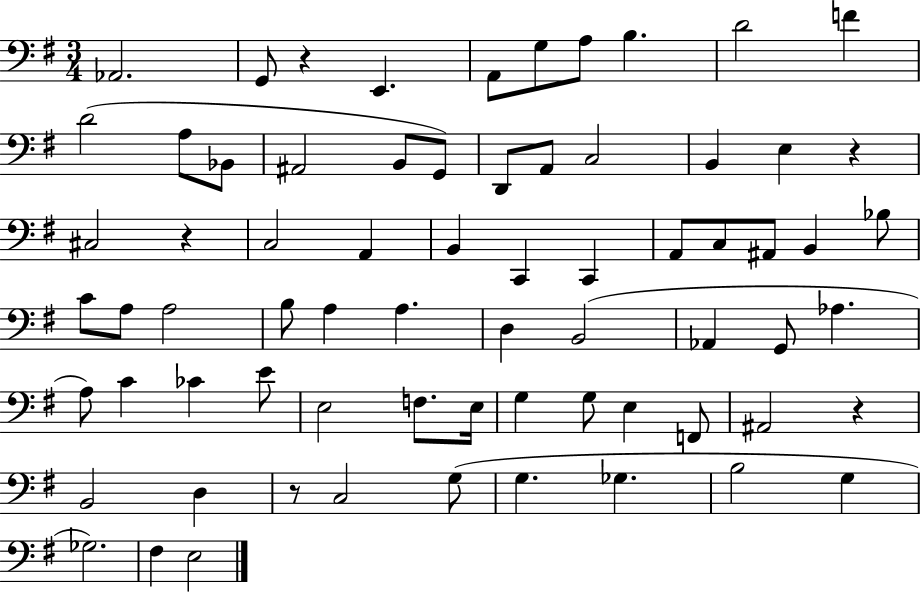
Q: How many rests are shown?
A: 5